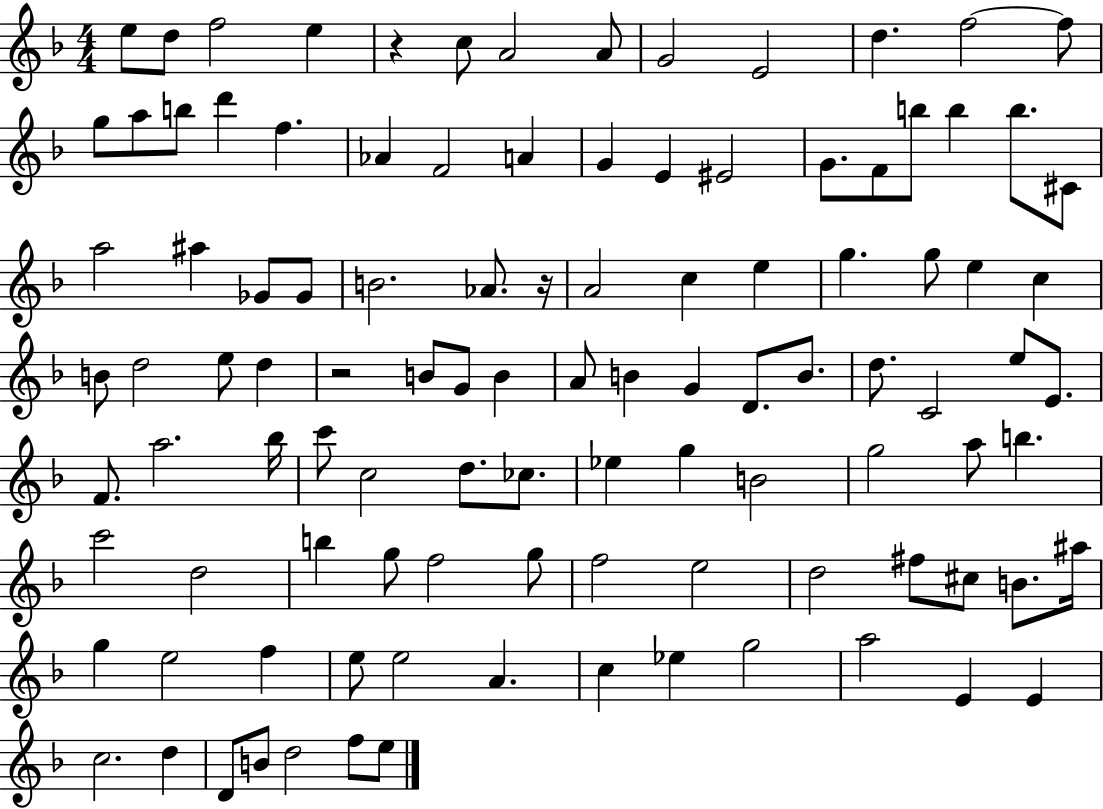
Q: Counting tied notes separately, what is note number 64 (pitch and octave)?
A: D5